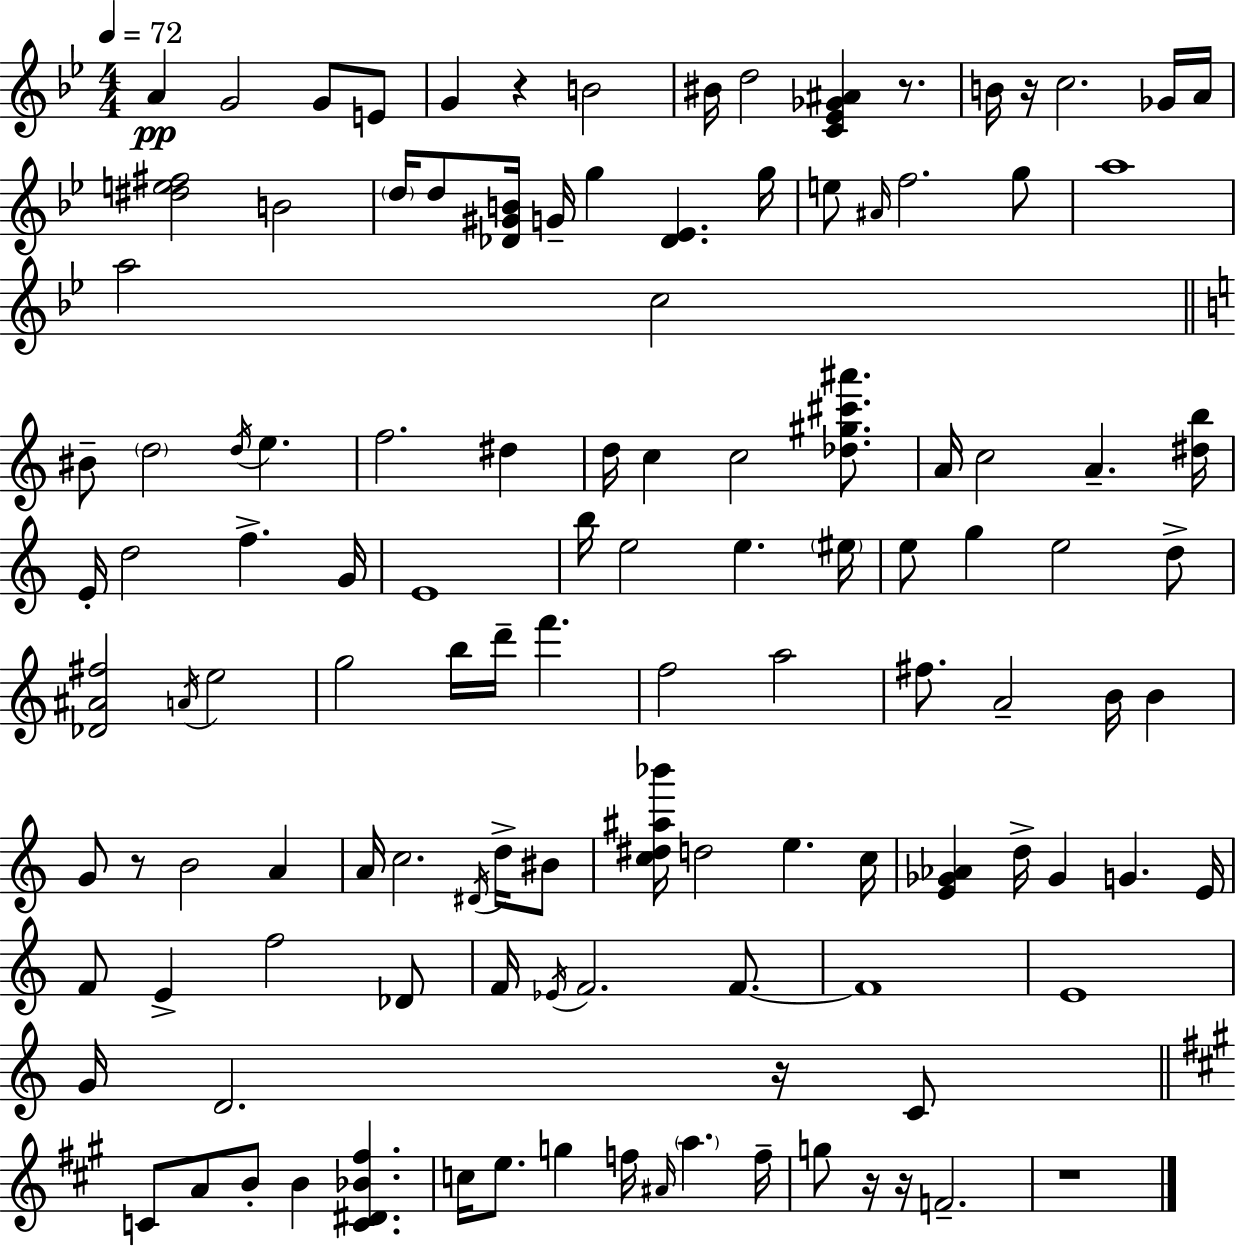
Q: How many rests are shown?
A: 8